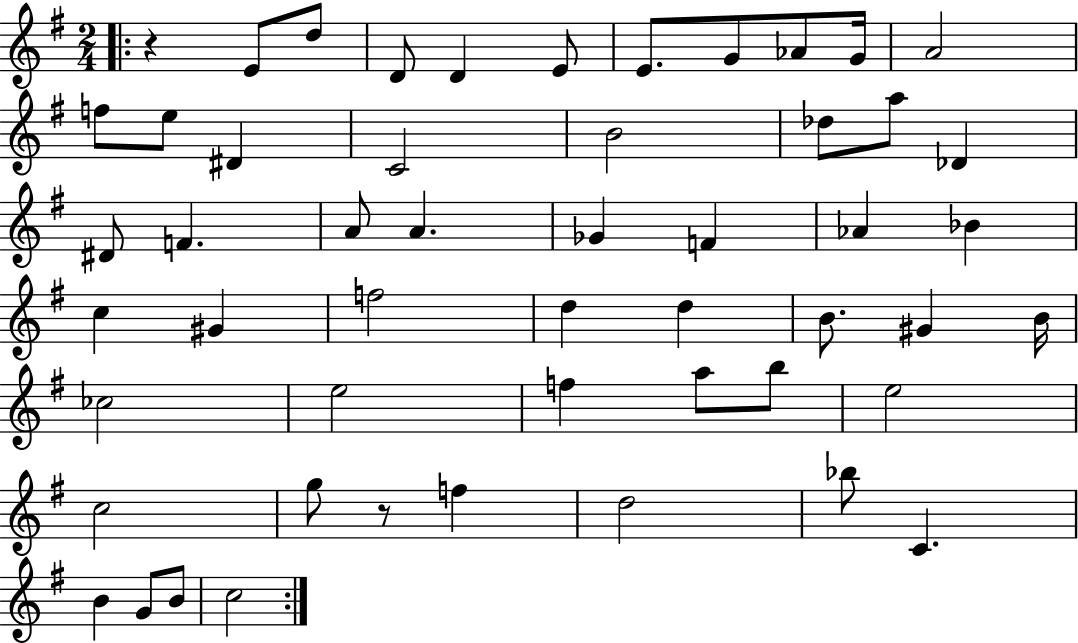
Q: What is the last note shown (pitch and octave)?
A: C5